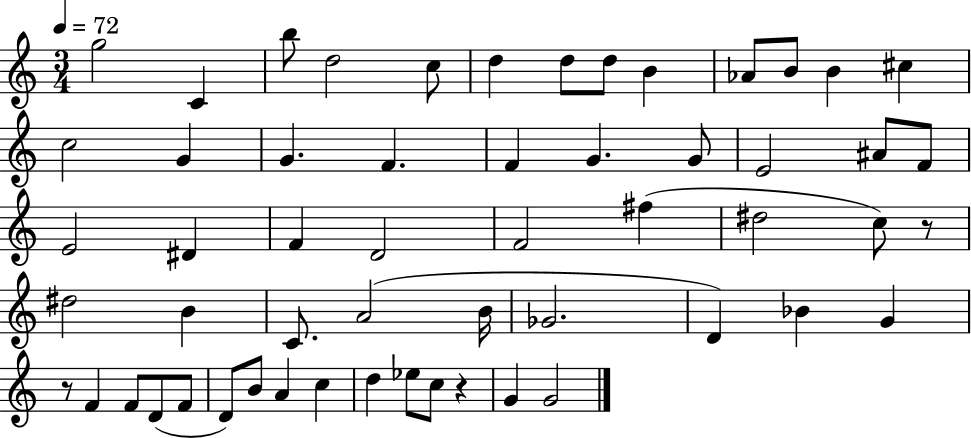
{
  \clef treble
  \numericTimeSignature
  \time 3/4
  \key c \major
  \tempo 4 = 72
  g''2 c'4 | b''8 d''2 c''8 | d''4 d''8 d''8 b'4 | aes'8 b'8 b'4 cis''4 | \break c''2 g'4 | g'4. f'4. | f'4 g'4. g'8 | e'2 ais'8 f'8 | \break e'2 dis'4 | f'4 d'2 | f'2 fis''4( | dis''2 c''8) r8 | \break dis''2 b'4 | c'8. a'2( b'16 | ges'2. | d'4) bes'4 g'4 | \break r8 f'4 f'8 d'8( f'8 | d'8) b'8 a'4 c''4 | d''4 ees''8 c''8 r4 | g'4 g'2 | \break \bar "|."
}